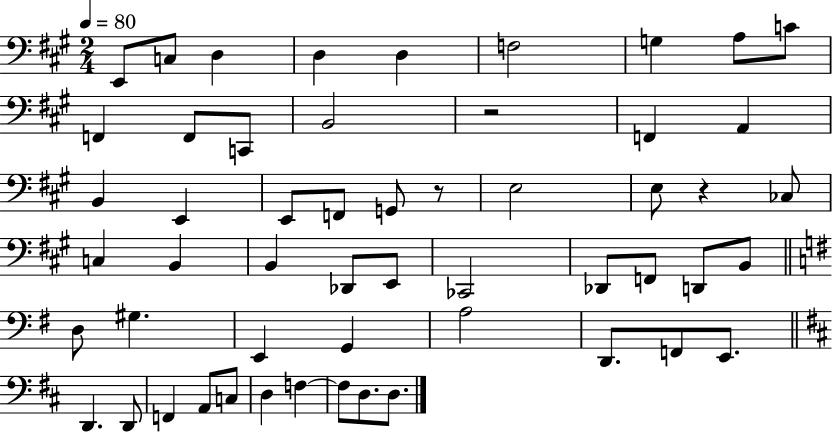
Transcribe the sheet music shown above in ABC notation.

X:1
T:
M:2/4
L:1/8
Q:1/4=80
K:A clef=bass
E,, =C, D,2 | D,2 D,2 | =F,4 | =G,2 A, =C |
=F,,2 =F,, =C,, | B,,4 | z4 | =F,,2 A,,2 |
B,,2 E,,2 | E,, =F,, =G,, z | E,4 | E, z2 _C, |
=C,2 B,,2 | B,,2 _D,, E,, | _C,,4 | _D,, =F,, =D,, B,, ||
K:G clef=bass
D, ^G,3 | E,,2 G,,2 | A,4 | D,,3/2 =F,, E,,3/2 ||
K:D clef=bass
D,,3 D,, | =F,,2 A,, =C, | D,2 =F,2- | =F, D,3/2 D,3/2 |]